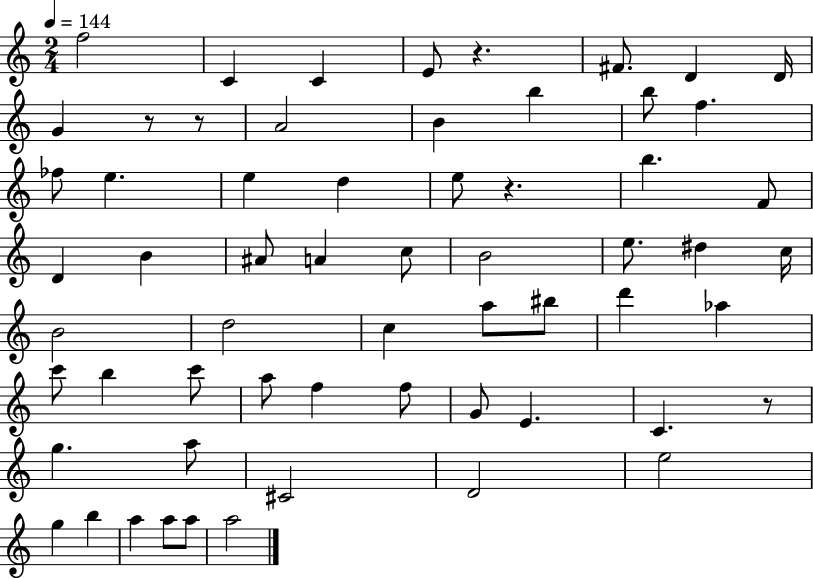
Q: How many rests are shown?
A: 5